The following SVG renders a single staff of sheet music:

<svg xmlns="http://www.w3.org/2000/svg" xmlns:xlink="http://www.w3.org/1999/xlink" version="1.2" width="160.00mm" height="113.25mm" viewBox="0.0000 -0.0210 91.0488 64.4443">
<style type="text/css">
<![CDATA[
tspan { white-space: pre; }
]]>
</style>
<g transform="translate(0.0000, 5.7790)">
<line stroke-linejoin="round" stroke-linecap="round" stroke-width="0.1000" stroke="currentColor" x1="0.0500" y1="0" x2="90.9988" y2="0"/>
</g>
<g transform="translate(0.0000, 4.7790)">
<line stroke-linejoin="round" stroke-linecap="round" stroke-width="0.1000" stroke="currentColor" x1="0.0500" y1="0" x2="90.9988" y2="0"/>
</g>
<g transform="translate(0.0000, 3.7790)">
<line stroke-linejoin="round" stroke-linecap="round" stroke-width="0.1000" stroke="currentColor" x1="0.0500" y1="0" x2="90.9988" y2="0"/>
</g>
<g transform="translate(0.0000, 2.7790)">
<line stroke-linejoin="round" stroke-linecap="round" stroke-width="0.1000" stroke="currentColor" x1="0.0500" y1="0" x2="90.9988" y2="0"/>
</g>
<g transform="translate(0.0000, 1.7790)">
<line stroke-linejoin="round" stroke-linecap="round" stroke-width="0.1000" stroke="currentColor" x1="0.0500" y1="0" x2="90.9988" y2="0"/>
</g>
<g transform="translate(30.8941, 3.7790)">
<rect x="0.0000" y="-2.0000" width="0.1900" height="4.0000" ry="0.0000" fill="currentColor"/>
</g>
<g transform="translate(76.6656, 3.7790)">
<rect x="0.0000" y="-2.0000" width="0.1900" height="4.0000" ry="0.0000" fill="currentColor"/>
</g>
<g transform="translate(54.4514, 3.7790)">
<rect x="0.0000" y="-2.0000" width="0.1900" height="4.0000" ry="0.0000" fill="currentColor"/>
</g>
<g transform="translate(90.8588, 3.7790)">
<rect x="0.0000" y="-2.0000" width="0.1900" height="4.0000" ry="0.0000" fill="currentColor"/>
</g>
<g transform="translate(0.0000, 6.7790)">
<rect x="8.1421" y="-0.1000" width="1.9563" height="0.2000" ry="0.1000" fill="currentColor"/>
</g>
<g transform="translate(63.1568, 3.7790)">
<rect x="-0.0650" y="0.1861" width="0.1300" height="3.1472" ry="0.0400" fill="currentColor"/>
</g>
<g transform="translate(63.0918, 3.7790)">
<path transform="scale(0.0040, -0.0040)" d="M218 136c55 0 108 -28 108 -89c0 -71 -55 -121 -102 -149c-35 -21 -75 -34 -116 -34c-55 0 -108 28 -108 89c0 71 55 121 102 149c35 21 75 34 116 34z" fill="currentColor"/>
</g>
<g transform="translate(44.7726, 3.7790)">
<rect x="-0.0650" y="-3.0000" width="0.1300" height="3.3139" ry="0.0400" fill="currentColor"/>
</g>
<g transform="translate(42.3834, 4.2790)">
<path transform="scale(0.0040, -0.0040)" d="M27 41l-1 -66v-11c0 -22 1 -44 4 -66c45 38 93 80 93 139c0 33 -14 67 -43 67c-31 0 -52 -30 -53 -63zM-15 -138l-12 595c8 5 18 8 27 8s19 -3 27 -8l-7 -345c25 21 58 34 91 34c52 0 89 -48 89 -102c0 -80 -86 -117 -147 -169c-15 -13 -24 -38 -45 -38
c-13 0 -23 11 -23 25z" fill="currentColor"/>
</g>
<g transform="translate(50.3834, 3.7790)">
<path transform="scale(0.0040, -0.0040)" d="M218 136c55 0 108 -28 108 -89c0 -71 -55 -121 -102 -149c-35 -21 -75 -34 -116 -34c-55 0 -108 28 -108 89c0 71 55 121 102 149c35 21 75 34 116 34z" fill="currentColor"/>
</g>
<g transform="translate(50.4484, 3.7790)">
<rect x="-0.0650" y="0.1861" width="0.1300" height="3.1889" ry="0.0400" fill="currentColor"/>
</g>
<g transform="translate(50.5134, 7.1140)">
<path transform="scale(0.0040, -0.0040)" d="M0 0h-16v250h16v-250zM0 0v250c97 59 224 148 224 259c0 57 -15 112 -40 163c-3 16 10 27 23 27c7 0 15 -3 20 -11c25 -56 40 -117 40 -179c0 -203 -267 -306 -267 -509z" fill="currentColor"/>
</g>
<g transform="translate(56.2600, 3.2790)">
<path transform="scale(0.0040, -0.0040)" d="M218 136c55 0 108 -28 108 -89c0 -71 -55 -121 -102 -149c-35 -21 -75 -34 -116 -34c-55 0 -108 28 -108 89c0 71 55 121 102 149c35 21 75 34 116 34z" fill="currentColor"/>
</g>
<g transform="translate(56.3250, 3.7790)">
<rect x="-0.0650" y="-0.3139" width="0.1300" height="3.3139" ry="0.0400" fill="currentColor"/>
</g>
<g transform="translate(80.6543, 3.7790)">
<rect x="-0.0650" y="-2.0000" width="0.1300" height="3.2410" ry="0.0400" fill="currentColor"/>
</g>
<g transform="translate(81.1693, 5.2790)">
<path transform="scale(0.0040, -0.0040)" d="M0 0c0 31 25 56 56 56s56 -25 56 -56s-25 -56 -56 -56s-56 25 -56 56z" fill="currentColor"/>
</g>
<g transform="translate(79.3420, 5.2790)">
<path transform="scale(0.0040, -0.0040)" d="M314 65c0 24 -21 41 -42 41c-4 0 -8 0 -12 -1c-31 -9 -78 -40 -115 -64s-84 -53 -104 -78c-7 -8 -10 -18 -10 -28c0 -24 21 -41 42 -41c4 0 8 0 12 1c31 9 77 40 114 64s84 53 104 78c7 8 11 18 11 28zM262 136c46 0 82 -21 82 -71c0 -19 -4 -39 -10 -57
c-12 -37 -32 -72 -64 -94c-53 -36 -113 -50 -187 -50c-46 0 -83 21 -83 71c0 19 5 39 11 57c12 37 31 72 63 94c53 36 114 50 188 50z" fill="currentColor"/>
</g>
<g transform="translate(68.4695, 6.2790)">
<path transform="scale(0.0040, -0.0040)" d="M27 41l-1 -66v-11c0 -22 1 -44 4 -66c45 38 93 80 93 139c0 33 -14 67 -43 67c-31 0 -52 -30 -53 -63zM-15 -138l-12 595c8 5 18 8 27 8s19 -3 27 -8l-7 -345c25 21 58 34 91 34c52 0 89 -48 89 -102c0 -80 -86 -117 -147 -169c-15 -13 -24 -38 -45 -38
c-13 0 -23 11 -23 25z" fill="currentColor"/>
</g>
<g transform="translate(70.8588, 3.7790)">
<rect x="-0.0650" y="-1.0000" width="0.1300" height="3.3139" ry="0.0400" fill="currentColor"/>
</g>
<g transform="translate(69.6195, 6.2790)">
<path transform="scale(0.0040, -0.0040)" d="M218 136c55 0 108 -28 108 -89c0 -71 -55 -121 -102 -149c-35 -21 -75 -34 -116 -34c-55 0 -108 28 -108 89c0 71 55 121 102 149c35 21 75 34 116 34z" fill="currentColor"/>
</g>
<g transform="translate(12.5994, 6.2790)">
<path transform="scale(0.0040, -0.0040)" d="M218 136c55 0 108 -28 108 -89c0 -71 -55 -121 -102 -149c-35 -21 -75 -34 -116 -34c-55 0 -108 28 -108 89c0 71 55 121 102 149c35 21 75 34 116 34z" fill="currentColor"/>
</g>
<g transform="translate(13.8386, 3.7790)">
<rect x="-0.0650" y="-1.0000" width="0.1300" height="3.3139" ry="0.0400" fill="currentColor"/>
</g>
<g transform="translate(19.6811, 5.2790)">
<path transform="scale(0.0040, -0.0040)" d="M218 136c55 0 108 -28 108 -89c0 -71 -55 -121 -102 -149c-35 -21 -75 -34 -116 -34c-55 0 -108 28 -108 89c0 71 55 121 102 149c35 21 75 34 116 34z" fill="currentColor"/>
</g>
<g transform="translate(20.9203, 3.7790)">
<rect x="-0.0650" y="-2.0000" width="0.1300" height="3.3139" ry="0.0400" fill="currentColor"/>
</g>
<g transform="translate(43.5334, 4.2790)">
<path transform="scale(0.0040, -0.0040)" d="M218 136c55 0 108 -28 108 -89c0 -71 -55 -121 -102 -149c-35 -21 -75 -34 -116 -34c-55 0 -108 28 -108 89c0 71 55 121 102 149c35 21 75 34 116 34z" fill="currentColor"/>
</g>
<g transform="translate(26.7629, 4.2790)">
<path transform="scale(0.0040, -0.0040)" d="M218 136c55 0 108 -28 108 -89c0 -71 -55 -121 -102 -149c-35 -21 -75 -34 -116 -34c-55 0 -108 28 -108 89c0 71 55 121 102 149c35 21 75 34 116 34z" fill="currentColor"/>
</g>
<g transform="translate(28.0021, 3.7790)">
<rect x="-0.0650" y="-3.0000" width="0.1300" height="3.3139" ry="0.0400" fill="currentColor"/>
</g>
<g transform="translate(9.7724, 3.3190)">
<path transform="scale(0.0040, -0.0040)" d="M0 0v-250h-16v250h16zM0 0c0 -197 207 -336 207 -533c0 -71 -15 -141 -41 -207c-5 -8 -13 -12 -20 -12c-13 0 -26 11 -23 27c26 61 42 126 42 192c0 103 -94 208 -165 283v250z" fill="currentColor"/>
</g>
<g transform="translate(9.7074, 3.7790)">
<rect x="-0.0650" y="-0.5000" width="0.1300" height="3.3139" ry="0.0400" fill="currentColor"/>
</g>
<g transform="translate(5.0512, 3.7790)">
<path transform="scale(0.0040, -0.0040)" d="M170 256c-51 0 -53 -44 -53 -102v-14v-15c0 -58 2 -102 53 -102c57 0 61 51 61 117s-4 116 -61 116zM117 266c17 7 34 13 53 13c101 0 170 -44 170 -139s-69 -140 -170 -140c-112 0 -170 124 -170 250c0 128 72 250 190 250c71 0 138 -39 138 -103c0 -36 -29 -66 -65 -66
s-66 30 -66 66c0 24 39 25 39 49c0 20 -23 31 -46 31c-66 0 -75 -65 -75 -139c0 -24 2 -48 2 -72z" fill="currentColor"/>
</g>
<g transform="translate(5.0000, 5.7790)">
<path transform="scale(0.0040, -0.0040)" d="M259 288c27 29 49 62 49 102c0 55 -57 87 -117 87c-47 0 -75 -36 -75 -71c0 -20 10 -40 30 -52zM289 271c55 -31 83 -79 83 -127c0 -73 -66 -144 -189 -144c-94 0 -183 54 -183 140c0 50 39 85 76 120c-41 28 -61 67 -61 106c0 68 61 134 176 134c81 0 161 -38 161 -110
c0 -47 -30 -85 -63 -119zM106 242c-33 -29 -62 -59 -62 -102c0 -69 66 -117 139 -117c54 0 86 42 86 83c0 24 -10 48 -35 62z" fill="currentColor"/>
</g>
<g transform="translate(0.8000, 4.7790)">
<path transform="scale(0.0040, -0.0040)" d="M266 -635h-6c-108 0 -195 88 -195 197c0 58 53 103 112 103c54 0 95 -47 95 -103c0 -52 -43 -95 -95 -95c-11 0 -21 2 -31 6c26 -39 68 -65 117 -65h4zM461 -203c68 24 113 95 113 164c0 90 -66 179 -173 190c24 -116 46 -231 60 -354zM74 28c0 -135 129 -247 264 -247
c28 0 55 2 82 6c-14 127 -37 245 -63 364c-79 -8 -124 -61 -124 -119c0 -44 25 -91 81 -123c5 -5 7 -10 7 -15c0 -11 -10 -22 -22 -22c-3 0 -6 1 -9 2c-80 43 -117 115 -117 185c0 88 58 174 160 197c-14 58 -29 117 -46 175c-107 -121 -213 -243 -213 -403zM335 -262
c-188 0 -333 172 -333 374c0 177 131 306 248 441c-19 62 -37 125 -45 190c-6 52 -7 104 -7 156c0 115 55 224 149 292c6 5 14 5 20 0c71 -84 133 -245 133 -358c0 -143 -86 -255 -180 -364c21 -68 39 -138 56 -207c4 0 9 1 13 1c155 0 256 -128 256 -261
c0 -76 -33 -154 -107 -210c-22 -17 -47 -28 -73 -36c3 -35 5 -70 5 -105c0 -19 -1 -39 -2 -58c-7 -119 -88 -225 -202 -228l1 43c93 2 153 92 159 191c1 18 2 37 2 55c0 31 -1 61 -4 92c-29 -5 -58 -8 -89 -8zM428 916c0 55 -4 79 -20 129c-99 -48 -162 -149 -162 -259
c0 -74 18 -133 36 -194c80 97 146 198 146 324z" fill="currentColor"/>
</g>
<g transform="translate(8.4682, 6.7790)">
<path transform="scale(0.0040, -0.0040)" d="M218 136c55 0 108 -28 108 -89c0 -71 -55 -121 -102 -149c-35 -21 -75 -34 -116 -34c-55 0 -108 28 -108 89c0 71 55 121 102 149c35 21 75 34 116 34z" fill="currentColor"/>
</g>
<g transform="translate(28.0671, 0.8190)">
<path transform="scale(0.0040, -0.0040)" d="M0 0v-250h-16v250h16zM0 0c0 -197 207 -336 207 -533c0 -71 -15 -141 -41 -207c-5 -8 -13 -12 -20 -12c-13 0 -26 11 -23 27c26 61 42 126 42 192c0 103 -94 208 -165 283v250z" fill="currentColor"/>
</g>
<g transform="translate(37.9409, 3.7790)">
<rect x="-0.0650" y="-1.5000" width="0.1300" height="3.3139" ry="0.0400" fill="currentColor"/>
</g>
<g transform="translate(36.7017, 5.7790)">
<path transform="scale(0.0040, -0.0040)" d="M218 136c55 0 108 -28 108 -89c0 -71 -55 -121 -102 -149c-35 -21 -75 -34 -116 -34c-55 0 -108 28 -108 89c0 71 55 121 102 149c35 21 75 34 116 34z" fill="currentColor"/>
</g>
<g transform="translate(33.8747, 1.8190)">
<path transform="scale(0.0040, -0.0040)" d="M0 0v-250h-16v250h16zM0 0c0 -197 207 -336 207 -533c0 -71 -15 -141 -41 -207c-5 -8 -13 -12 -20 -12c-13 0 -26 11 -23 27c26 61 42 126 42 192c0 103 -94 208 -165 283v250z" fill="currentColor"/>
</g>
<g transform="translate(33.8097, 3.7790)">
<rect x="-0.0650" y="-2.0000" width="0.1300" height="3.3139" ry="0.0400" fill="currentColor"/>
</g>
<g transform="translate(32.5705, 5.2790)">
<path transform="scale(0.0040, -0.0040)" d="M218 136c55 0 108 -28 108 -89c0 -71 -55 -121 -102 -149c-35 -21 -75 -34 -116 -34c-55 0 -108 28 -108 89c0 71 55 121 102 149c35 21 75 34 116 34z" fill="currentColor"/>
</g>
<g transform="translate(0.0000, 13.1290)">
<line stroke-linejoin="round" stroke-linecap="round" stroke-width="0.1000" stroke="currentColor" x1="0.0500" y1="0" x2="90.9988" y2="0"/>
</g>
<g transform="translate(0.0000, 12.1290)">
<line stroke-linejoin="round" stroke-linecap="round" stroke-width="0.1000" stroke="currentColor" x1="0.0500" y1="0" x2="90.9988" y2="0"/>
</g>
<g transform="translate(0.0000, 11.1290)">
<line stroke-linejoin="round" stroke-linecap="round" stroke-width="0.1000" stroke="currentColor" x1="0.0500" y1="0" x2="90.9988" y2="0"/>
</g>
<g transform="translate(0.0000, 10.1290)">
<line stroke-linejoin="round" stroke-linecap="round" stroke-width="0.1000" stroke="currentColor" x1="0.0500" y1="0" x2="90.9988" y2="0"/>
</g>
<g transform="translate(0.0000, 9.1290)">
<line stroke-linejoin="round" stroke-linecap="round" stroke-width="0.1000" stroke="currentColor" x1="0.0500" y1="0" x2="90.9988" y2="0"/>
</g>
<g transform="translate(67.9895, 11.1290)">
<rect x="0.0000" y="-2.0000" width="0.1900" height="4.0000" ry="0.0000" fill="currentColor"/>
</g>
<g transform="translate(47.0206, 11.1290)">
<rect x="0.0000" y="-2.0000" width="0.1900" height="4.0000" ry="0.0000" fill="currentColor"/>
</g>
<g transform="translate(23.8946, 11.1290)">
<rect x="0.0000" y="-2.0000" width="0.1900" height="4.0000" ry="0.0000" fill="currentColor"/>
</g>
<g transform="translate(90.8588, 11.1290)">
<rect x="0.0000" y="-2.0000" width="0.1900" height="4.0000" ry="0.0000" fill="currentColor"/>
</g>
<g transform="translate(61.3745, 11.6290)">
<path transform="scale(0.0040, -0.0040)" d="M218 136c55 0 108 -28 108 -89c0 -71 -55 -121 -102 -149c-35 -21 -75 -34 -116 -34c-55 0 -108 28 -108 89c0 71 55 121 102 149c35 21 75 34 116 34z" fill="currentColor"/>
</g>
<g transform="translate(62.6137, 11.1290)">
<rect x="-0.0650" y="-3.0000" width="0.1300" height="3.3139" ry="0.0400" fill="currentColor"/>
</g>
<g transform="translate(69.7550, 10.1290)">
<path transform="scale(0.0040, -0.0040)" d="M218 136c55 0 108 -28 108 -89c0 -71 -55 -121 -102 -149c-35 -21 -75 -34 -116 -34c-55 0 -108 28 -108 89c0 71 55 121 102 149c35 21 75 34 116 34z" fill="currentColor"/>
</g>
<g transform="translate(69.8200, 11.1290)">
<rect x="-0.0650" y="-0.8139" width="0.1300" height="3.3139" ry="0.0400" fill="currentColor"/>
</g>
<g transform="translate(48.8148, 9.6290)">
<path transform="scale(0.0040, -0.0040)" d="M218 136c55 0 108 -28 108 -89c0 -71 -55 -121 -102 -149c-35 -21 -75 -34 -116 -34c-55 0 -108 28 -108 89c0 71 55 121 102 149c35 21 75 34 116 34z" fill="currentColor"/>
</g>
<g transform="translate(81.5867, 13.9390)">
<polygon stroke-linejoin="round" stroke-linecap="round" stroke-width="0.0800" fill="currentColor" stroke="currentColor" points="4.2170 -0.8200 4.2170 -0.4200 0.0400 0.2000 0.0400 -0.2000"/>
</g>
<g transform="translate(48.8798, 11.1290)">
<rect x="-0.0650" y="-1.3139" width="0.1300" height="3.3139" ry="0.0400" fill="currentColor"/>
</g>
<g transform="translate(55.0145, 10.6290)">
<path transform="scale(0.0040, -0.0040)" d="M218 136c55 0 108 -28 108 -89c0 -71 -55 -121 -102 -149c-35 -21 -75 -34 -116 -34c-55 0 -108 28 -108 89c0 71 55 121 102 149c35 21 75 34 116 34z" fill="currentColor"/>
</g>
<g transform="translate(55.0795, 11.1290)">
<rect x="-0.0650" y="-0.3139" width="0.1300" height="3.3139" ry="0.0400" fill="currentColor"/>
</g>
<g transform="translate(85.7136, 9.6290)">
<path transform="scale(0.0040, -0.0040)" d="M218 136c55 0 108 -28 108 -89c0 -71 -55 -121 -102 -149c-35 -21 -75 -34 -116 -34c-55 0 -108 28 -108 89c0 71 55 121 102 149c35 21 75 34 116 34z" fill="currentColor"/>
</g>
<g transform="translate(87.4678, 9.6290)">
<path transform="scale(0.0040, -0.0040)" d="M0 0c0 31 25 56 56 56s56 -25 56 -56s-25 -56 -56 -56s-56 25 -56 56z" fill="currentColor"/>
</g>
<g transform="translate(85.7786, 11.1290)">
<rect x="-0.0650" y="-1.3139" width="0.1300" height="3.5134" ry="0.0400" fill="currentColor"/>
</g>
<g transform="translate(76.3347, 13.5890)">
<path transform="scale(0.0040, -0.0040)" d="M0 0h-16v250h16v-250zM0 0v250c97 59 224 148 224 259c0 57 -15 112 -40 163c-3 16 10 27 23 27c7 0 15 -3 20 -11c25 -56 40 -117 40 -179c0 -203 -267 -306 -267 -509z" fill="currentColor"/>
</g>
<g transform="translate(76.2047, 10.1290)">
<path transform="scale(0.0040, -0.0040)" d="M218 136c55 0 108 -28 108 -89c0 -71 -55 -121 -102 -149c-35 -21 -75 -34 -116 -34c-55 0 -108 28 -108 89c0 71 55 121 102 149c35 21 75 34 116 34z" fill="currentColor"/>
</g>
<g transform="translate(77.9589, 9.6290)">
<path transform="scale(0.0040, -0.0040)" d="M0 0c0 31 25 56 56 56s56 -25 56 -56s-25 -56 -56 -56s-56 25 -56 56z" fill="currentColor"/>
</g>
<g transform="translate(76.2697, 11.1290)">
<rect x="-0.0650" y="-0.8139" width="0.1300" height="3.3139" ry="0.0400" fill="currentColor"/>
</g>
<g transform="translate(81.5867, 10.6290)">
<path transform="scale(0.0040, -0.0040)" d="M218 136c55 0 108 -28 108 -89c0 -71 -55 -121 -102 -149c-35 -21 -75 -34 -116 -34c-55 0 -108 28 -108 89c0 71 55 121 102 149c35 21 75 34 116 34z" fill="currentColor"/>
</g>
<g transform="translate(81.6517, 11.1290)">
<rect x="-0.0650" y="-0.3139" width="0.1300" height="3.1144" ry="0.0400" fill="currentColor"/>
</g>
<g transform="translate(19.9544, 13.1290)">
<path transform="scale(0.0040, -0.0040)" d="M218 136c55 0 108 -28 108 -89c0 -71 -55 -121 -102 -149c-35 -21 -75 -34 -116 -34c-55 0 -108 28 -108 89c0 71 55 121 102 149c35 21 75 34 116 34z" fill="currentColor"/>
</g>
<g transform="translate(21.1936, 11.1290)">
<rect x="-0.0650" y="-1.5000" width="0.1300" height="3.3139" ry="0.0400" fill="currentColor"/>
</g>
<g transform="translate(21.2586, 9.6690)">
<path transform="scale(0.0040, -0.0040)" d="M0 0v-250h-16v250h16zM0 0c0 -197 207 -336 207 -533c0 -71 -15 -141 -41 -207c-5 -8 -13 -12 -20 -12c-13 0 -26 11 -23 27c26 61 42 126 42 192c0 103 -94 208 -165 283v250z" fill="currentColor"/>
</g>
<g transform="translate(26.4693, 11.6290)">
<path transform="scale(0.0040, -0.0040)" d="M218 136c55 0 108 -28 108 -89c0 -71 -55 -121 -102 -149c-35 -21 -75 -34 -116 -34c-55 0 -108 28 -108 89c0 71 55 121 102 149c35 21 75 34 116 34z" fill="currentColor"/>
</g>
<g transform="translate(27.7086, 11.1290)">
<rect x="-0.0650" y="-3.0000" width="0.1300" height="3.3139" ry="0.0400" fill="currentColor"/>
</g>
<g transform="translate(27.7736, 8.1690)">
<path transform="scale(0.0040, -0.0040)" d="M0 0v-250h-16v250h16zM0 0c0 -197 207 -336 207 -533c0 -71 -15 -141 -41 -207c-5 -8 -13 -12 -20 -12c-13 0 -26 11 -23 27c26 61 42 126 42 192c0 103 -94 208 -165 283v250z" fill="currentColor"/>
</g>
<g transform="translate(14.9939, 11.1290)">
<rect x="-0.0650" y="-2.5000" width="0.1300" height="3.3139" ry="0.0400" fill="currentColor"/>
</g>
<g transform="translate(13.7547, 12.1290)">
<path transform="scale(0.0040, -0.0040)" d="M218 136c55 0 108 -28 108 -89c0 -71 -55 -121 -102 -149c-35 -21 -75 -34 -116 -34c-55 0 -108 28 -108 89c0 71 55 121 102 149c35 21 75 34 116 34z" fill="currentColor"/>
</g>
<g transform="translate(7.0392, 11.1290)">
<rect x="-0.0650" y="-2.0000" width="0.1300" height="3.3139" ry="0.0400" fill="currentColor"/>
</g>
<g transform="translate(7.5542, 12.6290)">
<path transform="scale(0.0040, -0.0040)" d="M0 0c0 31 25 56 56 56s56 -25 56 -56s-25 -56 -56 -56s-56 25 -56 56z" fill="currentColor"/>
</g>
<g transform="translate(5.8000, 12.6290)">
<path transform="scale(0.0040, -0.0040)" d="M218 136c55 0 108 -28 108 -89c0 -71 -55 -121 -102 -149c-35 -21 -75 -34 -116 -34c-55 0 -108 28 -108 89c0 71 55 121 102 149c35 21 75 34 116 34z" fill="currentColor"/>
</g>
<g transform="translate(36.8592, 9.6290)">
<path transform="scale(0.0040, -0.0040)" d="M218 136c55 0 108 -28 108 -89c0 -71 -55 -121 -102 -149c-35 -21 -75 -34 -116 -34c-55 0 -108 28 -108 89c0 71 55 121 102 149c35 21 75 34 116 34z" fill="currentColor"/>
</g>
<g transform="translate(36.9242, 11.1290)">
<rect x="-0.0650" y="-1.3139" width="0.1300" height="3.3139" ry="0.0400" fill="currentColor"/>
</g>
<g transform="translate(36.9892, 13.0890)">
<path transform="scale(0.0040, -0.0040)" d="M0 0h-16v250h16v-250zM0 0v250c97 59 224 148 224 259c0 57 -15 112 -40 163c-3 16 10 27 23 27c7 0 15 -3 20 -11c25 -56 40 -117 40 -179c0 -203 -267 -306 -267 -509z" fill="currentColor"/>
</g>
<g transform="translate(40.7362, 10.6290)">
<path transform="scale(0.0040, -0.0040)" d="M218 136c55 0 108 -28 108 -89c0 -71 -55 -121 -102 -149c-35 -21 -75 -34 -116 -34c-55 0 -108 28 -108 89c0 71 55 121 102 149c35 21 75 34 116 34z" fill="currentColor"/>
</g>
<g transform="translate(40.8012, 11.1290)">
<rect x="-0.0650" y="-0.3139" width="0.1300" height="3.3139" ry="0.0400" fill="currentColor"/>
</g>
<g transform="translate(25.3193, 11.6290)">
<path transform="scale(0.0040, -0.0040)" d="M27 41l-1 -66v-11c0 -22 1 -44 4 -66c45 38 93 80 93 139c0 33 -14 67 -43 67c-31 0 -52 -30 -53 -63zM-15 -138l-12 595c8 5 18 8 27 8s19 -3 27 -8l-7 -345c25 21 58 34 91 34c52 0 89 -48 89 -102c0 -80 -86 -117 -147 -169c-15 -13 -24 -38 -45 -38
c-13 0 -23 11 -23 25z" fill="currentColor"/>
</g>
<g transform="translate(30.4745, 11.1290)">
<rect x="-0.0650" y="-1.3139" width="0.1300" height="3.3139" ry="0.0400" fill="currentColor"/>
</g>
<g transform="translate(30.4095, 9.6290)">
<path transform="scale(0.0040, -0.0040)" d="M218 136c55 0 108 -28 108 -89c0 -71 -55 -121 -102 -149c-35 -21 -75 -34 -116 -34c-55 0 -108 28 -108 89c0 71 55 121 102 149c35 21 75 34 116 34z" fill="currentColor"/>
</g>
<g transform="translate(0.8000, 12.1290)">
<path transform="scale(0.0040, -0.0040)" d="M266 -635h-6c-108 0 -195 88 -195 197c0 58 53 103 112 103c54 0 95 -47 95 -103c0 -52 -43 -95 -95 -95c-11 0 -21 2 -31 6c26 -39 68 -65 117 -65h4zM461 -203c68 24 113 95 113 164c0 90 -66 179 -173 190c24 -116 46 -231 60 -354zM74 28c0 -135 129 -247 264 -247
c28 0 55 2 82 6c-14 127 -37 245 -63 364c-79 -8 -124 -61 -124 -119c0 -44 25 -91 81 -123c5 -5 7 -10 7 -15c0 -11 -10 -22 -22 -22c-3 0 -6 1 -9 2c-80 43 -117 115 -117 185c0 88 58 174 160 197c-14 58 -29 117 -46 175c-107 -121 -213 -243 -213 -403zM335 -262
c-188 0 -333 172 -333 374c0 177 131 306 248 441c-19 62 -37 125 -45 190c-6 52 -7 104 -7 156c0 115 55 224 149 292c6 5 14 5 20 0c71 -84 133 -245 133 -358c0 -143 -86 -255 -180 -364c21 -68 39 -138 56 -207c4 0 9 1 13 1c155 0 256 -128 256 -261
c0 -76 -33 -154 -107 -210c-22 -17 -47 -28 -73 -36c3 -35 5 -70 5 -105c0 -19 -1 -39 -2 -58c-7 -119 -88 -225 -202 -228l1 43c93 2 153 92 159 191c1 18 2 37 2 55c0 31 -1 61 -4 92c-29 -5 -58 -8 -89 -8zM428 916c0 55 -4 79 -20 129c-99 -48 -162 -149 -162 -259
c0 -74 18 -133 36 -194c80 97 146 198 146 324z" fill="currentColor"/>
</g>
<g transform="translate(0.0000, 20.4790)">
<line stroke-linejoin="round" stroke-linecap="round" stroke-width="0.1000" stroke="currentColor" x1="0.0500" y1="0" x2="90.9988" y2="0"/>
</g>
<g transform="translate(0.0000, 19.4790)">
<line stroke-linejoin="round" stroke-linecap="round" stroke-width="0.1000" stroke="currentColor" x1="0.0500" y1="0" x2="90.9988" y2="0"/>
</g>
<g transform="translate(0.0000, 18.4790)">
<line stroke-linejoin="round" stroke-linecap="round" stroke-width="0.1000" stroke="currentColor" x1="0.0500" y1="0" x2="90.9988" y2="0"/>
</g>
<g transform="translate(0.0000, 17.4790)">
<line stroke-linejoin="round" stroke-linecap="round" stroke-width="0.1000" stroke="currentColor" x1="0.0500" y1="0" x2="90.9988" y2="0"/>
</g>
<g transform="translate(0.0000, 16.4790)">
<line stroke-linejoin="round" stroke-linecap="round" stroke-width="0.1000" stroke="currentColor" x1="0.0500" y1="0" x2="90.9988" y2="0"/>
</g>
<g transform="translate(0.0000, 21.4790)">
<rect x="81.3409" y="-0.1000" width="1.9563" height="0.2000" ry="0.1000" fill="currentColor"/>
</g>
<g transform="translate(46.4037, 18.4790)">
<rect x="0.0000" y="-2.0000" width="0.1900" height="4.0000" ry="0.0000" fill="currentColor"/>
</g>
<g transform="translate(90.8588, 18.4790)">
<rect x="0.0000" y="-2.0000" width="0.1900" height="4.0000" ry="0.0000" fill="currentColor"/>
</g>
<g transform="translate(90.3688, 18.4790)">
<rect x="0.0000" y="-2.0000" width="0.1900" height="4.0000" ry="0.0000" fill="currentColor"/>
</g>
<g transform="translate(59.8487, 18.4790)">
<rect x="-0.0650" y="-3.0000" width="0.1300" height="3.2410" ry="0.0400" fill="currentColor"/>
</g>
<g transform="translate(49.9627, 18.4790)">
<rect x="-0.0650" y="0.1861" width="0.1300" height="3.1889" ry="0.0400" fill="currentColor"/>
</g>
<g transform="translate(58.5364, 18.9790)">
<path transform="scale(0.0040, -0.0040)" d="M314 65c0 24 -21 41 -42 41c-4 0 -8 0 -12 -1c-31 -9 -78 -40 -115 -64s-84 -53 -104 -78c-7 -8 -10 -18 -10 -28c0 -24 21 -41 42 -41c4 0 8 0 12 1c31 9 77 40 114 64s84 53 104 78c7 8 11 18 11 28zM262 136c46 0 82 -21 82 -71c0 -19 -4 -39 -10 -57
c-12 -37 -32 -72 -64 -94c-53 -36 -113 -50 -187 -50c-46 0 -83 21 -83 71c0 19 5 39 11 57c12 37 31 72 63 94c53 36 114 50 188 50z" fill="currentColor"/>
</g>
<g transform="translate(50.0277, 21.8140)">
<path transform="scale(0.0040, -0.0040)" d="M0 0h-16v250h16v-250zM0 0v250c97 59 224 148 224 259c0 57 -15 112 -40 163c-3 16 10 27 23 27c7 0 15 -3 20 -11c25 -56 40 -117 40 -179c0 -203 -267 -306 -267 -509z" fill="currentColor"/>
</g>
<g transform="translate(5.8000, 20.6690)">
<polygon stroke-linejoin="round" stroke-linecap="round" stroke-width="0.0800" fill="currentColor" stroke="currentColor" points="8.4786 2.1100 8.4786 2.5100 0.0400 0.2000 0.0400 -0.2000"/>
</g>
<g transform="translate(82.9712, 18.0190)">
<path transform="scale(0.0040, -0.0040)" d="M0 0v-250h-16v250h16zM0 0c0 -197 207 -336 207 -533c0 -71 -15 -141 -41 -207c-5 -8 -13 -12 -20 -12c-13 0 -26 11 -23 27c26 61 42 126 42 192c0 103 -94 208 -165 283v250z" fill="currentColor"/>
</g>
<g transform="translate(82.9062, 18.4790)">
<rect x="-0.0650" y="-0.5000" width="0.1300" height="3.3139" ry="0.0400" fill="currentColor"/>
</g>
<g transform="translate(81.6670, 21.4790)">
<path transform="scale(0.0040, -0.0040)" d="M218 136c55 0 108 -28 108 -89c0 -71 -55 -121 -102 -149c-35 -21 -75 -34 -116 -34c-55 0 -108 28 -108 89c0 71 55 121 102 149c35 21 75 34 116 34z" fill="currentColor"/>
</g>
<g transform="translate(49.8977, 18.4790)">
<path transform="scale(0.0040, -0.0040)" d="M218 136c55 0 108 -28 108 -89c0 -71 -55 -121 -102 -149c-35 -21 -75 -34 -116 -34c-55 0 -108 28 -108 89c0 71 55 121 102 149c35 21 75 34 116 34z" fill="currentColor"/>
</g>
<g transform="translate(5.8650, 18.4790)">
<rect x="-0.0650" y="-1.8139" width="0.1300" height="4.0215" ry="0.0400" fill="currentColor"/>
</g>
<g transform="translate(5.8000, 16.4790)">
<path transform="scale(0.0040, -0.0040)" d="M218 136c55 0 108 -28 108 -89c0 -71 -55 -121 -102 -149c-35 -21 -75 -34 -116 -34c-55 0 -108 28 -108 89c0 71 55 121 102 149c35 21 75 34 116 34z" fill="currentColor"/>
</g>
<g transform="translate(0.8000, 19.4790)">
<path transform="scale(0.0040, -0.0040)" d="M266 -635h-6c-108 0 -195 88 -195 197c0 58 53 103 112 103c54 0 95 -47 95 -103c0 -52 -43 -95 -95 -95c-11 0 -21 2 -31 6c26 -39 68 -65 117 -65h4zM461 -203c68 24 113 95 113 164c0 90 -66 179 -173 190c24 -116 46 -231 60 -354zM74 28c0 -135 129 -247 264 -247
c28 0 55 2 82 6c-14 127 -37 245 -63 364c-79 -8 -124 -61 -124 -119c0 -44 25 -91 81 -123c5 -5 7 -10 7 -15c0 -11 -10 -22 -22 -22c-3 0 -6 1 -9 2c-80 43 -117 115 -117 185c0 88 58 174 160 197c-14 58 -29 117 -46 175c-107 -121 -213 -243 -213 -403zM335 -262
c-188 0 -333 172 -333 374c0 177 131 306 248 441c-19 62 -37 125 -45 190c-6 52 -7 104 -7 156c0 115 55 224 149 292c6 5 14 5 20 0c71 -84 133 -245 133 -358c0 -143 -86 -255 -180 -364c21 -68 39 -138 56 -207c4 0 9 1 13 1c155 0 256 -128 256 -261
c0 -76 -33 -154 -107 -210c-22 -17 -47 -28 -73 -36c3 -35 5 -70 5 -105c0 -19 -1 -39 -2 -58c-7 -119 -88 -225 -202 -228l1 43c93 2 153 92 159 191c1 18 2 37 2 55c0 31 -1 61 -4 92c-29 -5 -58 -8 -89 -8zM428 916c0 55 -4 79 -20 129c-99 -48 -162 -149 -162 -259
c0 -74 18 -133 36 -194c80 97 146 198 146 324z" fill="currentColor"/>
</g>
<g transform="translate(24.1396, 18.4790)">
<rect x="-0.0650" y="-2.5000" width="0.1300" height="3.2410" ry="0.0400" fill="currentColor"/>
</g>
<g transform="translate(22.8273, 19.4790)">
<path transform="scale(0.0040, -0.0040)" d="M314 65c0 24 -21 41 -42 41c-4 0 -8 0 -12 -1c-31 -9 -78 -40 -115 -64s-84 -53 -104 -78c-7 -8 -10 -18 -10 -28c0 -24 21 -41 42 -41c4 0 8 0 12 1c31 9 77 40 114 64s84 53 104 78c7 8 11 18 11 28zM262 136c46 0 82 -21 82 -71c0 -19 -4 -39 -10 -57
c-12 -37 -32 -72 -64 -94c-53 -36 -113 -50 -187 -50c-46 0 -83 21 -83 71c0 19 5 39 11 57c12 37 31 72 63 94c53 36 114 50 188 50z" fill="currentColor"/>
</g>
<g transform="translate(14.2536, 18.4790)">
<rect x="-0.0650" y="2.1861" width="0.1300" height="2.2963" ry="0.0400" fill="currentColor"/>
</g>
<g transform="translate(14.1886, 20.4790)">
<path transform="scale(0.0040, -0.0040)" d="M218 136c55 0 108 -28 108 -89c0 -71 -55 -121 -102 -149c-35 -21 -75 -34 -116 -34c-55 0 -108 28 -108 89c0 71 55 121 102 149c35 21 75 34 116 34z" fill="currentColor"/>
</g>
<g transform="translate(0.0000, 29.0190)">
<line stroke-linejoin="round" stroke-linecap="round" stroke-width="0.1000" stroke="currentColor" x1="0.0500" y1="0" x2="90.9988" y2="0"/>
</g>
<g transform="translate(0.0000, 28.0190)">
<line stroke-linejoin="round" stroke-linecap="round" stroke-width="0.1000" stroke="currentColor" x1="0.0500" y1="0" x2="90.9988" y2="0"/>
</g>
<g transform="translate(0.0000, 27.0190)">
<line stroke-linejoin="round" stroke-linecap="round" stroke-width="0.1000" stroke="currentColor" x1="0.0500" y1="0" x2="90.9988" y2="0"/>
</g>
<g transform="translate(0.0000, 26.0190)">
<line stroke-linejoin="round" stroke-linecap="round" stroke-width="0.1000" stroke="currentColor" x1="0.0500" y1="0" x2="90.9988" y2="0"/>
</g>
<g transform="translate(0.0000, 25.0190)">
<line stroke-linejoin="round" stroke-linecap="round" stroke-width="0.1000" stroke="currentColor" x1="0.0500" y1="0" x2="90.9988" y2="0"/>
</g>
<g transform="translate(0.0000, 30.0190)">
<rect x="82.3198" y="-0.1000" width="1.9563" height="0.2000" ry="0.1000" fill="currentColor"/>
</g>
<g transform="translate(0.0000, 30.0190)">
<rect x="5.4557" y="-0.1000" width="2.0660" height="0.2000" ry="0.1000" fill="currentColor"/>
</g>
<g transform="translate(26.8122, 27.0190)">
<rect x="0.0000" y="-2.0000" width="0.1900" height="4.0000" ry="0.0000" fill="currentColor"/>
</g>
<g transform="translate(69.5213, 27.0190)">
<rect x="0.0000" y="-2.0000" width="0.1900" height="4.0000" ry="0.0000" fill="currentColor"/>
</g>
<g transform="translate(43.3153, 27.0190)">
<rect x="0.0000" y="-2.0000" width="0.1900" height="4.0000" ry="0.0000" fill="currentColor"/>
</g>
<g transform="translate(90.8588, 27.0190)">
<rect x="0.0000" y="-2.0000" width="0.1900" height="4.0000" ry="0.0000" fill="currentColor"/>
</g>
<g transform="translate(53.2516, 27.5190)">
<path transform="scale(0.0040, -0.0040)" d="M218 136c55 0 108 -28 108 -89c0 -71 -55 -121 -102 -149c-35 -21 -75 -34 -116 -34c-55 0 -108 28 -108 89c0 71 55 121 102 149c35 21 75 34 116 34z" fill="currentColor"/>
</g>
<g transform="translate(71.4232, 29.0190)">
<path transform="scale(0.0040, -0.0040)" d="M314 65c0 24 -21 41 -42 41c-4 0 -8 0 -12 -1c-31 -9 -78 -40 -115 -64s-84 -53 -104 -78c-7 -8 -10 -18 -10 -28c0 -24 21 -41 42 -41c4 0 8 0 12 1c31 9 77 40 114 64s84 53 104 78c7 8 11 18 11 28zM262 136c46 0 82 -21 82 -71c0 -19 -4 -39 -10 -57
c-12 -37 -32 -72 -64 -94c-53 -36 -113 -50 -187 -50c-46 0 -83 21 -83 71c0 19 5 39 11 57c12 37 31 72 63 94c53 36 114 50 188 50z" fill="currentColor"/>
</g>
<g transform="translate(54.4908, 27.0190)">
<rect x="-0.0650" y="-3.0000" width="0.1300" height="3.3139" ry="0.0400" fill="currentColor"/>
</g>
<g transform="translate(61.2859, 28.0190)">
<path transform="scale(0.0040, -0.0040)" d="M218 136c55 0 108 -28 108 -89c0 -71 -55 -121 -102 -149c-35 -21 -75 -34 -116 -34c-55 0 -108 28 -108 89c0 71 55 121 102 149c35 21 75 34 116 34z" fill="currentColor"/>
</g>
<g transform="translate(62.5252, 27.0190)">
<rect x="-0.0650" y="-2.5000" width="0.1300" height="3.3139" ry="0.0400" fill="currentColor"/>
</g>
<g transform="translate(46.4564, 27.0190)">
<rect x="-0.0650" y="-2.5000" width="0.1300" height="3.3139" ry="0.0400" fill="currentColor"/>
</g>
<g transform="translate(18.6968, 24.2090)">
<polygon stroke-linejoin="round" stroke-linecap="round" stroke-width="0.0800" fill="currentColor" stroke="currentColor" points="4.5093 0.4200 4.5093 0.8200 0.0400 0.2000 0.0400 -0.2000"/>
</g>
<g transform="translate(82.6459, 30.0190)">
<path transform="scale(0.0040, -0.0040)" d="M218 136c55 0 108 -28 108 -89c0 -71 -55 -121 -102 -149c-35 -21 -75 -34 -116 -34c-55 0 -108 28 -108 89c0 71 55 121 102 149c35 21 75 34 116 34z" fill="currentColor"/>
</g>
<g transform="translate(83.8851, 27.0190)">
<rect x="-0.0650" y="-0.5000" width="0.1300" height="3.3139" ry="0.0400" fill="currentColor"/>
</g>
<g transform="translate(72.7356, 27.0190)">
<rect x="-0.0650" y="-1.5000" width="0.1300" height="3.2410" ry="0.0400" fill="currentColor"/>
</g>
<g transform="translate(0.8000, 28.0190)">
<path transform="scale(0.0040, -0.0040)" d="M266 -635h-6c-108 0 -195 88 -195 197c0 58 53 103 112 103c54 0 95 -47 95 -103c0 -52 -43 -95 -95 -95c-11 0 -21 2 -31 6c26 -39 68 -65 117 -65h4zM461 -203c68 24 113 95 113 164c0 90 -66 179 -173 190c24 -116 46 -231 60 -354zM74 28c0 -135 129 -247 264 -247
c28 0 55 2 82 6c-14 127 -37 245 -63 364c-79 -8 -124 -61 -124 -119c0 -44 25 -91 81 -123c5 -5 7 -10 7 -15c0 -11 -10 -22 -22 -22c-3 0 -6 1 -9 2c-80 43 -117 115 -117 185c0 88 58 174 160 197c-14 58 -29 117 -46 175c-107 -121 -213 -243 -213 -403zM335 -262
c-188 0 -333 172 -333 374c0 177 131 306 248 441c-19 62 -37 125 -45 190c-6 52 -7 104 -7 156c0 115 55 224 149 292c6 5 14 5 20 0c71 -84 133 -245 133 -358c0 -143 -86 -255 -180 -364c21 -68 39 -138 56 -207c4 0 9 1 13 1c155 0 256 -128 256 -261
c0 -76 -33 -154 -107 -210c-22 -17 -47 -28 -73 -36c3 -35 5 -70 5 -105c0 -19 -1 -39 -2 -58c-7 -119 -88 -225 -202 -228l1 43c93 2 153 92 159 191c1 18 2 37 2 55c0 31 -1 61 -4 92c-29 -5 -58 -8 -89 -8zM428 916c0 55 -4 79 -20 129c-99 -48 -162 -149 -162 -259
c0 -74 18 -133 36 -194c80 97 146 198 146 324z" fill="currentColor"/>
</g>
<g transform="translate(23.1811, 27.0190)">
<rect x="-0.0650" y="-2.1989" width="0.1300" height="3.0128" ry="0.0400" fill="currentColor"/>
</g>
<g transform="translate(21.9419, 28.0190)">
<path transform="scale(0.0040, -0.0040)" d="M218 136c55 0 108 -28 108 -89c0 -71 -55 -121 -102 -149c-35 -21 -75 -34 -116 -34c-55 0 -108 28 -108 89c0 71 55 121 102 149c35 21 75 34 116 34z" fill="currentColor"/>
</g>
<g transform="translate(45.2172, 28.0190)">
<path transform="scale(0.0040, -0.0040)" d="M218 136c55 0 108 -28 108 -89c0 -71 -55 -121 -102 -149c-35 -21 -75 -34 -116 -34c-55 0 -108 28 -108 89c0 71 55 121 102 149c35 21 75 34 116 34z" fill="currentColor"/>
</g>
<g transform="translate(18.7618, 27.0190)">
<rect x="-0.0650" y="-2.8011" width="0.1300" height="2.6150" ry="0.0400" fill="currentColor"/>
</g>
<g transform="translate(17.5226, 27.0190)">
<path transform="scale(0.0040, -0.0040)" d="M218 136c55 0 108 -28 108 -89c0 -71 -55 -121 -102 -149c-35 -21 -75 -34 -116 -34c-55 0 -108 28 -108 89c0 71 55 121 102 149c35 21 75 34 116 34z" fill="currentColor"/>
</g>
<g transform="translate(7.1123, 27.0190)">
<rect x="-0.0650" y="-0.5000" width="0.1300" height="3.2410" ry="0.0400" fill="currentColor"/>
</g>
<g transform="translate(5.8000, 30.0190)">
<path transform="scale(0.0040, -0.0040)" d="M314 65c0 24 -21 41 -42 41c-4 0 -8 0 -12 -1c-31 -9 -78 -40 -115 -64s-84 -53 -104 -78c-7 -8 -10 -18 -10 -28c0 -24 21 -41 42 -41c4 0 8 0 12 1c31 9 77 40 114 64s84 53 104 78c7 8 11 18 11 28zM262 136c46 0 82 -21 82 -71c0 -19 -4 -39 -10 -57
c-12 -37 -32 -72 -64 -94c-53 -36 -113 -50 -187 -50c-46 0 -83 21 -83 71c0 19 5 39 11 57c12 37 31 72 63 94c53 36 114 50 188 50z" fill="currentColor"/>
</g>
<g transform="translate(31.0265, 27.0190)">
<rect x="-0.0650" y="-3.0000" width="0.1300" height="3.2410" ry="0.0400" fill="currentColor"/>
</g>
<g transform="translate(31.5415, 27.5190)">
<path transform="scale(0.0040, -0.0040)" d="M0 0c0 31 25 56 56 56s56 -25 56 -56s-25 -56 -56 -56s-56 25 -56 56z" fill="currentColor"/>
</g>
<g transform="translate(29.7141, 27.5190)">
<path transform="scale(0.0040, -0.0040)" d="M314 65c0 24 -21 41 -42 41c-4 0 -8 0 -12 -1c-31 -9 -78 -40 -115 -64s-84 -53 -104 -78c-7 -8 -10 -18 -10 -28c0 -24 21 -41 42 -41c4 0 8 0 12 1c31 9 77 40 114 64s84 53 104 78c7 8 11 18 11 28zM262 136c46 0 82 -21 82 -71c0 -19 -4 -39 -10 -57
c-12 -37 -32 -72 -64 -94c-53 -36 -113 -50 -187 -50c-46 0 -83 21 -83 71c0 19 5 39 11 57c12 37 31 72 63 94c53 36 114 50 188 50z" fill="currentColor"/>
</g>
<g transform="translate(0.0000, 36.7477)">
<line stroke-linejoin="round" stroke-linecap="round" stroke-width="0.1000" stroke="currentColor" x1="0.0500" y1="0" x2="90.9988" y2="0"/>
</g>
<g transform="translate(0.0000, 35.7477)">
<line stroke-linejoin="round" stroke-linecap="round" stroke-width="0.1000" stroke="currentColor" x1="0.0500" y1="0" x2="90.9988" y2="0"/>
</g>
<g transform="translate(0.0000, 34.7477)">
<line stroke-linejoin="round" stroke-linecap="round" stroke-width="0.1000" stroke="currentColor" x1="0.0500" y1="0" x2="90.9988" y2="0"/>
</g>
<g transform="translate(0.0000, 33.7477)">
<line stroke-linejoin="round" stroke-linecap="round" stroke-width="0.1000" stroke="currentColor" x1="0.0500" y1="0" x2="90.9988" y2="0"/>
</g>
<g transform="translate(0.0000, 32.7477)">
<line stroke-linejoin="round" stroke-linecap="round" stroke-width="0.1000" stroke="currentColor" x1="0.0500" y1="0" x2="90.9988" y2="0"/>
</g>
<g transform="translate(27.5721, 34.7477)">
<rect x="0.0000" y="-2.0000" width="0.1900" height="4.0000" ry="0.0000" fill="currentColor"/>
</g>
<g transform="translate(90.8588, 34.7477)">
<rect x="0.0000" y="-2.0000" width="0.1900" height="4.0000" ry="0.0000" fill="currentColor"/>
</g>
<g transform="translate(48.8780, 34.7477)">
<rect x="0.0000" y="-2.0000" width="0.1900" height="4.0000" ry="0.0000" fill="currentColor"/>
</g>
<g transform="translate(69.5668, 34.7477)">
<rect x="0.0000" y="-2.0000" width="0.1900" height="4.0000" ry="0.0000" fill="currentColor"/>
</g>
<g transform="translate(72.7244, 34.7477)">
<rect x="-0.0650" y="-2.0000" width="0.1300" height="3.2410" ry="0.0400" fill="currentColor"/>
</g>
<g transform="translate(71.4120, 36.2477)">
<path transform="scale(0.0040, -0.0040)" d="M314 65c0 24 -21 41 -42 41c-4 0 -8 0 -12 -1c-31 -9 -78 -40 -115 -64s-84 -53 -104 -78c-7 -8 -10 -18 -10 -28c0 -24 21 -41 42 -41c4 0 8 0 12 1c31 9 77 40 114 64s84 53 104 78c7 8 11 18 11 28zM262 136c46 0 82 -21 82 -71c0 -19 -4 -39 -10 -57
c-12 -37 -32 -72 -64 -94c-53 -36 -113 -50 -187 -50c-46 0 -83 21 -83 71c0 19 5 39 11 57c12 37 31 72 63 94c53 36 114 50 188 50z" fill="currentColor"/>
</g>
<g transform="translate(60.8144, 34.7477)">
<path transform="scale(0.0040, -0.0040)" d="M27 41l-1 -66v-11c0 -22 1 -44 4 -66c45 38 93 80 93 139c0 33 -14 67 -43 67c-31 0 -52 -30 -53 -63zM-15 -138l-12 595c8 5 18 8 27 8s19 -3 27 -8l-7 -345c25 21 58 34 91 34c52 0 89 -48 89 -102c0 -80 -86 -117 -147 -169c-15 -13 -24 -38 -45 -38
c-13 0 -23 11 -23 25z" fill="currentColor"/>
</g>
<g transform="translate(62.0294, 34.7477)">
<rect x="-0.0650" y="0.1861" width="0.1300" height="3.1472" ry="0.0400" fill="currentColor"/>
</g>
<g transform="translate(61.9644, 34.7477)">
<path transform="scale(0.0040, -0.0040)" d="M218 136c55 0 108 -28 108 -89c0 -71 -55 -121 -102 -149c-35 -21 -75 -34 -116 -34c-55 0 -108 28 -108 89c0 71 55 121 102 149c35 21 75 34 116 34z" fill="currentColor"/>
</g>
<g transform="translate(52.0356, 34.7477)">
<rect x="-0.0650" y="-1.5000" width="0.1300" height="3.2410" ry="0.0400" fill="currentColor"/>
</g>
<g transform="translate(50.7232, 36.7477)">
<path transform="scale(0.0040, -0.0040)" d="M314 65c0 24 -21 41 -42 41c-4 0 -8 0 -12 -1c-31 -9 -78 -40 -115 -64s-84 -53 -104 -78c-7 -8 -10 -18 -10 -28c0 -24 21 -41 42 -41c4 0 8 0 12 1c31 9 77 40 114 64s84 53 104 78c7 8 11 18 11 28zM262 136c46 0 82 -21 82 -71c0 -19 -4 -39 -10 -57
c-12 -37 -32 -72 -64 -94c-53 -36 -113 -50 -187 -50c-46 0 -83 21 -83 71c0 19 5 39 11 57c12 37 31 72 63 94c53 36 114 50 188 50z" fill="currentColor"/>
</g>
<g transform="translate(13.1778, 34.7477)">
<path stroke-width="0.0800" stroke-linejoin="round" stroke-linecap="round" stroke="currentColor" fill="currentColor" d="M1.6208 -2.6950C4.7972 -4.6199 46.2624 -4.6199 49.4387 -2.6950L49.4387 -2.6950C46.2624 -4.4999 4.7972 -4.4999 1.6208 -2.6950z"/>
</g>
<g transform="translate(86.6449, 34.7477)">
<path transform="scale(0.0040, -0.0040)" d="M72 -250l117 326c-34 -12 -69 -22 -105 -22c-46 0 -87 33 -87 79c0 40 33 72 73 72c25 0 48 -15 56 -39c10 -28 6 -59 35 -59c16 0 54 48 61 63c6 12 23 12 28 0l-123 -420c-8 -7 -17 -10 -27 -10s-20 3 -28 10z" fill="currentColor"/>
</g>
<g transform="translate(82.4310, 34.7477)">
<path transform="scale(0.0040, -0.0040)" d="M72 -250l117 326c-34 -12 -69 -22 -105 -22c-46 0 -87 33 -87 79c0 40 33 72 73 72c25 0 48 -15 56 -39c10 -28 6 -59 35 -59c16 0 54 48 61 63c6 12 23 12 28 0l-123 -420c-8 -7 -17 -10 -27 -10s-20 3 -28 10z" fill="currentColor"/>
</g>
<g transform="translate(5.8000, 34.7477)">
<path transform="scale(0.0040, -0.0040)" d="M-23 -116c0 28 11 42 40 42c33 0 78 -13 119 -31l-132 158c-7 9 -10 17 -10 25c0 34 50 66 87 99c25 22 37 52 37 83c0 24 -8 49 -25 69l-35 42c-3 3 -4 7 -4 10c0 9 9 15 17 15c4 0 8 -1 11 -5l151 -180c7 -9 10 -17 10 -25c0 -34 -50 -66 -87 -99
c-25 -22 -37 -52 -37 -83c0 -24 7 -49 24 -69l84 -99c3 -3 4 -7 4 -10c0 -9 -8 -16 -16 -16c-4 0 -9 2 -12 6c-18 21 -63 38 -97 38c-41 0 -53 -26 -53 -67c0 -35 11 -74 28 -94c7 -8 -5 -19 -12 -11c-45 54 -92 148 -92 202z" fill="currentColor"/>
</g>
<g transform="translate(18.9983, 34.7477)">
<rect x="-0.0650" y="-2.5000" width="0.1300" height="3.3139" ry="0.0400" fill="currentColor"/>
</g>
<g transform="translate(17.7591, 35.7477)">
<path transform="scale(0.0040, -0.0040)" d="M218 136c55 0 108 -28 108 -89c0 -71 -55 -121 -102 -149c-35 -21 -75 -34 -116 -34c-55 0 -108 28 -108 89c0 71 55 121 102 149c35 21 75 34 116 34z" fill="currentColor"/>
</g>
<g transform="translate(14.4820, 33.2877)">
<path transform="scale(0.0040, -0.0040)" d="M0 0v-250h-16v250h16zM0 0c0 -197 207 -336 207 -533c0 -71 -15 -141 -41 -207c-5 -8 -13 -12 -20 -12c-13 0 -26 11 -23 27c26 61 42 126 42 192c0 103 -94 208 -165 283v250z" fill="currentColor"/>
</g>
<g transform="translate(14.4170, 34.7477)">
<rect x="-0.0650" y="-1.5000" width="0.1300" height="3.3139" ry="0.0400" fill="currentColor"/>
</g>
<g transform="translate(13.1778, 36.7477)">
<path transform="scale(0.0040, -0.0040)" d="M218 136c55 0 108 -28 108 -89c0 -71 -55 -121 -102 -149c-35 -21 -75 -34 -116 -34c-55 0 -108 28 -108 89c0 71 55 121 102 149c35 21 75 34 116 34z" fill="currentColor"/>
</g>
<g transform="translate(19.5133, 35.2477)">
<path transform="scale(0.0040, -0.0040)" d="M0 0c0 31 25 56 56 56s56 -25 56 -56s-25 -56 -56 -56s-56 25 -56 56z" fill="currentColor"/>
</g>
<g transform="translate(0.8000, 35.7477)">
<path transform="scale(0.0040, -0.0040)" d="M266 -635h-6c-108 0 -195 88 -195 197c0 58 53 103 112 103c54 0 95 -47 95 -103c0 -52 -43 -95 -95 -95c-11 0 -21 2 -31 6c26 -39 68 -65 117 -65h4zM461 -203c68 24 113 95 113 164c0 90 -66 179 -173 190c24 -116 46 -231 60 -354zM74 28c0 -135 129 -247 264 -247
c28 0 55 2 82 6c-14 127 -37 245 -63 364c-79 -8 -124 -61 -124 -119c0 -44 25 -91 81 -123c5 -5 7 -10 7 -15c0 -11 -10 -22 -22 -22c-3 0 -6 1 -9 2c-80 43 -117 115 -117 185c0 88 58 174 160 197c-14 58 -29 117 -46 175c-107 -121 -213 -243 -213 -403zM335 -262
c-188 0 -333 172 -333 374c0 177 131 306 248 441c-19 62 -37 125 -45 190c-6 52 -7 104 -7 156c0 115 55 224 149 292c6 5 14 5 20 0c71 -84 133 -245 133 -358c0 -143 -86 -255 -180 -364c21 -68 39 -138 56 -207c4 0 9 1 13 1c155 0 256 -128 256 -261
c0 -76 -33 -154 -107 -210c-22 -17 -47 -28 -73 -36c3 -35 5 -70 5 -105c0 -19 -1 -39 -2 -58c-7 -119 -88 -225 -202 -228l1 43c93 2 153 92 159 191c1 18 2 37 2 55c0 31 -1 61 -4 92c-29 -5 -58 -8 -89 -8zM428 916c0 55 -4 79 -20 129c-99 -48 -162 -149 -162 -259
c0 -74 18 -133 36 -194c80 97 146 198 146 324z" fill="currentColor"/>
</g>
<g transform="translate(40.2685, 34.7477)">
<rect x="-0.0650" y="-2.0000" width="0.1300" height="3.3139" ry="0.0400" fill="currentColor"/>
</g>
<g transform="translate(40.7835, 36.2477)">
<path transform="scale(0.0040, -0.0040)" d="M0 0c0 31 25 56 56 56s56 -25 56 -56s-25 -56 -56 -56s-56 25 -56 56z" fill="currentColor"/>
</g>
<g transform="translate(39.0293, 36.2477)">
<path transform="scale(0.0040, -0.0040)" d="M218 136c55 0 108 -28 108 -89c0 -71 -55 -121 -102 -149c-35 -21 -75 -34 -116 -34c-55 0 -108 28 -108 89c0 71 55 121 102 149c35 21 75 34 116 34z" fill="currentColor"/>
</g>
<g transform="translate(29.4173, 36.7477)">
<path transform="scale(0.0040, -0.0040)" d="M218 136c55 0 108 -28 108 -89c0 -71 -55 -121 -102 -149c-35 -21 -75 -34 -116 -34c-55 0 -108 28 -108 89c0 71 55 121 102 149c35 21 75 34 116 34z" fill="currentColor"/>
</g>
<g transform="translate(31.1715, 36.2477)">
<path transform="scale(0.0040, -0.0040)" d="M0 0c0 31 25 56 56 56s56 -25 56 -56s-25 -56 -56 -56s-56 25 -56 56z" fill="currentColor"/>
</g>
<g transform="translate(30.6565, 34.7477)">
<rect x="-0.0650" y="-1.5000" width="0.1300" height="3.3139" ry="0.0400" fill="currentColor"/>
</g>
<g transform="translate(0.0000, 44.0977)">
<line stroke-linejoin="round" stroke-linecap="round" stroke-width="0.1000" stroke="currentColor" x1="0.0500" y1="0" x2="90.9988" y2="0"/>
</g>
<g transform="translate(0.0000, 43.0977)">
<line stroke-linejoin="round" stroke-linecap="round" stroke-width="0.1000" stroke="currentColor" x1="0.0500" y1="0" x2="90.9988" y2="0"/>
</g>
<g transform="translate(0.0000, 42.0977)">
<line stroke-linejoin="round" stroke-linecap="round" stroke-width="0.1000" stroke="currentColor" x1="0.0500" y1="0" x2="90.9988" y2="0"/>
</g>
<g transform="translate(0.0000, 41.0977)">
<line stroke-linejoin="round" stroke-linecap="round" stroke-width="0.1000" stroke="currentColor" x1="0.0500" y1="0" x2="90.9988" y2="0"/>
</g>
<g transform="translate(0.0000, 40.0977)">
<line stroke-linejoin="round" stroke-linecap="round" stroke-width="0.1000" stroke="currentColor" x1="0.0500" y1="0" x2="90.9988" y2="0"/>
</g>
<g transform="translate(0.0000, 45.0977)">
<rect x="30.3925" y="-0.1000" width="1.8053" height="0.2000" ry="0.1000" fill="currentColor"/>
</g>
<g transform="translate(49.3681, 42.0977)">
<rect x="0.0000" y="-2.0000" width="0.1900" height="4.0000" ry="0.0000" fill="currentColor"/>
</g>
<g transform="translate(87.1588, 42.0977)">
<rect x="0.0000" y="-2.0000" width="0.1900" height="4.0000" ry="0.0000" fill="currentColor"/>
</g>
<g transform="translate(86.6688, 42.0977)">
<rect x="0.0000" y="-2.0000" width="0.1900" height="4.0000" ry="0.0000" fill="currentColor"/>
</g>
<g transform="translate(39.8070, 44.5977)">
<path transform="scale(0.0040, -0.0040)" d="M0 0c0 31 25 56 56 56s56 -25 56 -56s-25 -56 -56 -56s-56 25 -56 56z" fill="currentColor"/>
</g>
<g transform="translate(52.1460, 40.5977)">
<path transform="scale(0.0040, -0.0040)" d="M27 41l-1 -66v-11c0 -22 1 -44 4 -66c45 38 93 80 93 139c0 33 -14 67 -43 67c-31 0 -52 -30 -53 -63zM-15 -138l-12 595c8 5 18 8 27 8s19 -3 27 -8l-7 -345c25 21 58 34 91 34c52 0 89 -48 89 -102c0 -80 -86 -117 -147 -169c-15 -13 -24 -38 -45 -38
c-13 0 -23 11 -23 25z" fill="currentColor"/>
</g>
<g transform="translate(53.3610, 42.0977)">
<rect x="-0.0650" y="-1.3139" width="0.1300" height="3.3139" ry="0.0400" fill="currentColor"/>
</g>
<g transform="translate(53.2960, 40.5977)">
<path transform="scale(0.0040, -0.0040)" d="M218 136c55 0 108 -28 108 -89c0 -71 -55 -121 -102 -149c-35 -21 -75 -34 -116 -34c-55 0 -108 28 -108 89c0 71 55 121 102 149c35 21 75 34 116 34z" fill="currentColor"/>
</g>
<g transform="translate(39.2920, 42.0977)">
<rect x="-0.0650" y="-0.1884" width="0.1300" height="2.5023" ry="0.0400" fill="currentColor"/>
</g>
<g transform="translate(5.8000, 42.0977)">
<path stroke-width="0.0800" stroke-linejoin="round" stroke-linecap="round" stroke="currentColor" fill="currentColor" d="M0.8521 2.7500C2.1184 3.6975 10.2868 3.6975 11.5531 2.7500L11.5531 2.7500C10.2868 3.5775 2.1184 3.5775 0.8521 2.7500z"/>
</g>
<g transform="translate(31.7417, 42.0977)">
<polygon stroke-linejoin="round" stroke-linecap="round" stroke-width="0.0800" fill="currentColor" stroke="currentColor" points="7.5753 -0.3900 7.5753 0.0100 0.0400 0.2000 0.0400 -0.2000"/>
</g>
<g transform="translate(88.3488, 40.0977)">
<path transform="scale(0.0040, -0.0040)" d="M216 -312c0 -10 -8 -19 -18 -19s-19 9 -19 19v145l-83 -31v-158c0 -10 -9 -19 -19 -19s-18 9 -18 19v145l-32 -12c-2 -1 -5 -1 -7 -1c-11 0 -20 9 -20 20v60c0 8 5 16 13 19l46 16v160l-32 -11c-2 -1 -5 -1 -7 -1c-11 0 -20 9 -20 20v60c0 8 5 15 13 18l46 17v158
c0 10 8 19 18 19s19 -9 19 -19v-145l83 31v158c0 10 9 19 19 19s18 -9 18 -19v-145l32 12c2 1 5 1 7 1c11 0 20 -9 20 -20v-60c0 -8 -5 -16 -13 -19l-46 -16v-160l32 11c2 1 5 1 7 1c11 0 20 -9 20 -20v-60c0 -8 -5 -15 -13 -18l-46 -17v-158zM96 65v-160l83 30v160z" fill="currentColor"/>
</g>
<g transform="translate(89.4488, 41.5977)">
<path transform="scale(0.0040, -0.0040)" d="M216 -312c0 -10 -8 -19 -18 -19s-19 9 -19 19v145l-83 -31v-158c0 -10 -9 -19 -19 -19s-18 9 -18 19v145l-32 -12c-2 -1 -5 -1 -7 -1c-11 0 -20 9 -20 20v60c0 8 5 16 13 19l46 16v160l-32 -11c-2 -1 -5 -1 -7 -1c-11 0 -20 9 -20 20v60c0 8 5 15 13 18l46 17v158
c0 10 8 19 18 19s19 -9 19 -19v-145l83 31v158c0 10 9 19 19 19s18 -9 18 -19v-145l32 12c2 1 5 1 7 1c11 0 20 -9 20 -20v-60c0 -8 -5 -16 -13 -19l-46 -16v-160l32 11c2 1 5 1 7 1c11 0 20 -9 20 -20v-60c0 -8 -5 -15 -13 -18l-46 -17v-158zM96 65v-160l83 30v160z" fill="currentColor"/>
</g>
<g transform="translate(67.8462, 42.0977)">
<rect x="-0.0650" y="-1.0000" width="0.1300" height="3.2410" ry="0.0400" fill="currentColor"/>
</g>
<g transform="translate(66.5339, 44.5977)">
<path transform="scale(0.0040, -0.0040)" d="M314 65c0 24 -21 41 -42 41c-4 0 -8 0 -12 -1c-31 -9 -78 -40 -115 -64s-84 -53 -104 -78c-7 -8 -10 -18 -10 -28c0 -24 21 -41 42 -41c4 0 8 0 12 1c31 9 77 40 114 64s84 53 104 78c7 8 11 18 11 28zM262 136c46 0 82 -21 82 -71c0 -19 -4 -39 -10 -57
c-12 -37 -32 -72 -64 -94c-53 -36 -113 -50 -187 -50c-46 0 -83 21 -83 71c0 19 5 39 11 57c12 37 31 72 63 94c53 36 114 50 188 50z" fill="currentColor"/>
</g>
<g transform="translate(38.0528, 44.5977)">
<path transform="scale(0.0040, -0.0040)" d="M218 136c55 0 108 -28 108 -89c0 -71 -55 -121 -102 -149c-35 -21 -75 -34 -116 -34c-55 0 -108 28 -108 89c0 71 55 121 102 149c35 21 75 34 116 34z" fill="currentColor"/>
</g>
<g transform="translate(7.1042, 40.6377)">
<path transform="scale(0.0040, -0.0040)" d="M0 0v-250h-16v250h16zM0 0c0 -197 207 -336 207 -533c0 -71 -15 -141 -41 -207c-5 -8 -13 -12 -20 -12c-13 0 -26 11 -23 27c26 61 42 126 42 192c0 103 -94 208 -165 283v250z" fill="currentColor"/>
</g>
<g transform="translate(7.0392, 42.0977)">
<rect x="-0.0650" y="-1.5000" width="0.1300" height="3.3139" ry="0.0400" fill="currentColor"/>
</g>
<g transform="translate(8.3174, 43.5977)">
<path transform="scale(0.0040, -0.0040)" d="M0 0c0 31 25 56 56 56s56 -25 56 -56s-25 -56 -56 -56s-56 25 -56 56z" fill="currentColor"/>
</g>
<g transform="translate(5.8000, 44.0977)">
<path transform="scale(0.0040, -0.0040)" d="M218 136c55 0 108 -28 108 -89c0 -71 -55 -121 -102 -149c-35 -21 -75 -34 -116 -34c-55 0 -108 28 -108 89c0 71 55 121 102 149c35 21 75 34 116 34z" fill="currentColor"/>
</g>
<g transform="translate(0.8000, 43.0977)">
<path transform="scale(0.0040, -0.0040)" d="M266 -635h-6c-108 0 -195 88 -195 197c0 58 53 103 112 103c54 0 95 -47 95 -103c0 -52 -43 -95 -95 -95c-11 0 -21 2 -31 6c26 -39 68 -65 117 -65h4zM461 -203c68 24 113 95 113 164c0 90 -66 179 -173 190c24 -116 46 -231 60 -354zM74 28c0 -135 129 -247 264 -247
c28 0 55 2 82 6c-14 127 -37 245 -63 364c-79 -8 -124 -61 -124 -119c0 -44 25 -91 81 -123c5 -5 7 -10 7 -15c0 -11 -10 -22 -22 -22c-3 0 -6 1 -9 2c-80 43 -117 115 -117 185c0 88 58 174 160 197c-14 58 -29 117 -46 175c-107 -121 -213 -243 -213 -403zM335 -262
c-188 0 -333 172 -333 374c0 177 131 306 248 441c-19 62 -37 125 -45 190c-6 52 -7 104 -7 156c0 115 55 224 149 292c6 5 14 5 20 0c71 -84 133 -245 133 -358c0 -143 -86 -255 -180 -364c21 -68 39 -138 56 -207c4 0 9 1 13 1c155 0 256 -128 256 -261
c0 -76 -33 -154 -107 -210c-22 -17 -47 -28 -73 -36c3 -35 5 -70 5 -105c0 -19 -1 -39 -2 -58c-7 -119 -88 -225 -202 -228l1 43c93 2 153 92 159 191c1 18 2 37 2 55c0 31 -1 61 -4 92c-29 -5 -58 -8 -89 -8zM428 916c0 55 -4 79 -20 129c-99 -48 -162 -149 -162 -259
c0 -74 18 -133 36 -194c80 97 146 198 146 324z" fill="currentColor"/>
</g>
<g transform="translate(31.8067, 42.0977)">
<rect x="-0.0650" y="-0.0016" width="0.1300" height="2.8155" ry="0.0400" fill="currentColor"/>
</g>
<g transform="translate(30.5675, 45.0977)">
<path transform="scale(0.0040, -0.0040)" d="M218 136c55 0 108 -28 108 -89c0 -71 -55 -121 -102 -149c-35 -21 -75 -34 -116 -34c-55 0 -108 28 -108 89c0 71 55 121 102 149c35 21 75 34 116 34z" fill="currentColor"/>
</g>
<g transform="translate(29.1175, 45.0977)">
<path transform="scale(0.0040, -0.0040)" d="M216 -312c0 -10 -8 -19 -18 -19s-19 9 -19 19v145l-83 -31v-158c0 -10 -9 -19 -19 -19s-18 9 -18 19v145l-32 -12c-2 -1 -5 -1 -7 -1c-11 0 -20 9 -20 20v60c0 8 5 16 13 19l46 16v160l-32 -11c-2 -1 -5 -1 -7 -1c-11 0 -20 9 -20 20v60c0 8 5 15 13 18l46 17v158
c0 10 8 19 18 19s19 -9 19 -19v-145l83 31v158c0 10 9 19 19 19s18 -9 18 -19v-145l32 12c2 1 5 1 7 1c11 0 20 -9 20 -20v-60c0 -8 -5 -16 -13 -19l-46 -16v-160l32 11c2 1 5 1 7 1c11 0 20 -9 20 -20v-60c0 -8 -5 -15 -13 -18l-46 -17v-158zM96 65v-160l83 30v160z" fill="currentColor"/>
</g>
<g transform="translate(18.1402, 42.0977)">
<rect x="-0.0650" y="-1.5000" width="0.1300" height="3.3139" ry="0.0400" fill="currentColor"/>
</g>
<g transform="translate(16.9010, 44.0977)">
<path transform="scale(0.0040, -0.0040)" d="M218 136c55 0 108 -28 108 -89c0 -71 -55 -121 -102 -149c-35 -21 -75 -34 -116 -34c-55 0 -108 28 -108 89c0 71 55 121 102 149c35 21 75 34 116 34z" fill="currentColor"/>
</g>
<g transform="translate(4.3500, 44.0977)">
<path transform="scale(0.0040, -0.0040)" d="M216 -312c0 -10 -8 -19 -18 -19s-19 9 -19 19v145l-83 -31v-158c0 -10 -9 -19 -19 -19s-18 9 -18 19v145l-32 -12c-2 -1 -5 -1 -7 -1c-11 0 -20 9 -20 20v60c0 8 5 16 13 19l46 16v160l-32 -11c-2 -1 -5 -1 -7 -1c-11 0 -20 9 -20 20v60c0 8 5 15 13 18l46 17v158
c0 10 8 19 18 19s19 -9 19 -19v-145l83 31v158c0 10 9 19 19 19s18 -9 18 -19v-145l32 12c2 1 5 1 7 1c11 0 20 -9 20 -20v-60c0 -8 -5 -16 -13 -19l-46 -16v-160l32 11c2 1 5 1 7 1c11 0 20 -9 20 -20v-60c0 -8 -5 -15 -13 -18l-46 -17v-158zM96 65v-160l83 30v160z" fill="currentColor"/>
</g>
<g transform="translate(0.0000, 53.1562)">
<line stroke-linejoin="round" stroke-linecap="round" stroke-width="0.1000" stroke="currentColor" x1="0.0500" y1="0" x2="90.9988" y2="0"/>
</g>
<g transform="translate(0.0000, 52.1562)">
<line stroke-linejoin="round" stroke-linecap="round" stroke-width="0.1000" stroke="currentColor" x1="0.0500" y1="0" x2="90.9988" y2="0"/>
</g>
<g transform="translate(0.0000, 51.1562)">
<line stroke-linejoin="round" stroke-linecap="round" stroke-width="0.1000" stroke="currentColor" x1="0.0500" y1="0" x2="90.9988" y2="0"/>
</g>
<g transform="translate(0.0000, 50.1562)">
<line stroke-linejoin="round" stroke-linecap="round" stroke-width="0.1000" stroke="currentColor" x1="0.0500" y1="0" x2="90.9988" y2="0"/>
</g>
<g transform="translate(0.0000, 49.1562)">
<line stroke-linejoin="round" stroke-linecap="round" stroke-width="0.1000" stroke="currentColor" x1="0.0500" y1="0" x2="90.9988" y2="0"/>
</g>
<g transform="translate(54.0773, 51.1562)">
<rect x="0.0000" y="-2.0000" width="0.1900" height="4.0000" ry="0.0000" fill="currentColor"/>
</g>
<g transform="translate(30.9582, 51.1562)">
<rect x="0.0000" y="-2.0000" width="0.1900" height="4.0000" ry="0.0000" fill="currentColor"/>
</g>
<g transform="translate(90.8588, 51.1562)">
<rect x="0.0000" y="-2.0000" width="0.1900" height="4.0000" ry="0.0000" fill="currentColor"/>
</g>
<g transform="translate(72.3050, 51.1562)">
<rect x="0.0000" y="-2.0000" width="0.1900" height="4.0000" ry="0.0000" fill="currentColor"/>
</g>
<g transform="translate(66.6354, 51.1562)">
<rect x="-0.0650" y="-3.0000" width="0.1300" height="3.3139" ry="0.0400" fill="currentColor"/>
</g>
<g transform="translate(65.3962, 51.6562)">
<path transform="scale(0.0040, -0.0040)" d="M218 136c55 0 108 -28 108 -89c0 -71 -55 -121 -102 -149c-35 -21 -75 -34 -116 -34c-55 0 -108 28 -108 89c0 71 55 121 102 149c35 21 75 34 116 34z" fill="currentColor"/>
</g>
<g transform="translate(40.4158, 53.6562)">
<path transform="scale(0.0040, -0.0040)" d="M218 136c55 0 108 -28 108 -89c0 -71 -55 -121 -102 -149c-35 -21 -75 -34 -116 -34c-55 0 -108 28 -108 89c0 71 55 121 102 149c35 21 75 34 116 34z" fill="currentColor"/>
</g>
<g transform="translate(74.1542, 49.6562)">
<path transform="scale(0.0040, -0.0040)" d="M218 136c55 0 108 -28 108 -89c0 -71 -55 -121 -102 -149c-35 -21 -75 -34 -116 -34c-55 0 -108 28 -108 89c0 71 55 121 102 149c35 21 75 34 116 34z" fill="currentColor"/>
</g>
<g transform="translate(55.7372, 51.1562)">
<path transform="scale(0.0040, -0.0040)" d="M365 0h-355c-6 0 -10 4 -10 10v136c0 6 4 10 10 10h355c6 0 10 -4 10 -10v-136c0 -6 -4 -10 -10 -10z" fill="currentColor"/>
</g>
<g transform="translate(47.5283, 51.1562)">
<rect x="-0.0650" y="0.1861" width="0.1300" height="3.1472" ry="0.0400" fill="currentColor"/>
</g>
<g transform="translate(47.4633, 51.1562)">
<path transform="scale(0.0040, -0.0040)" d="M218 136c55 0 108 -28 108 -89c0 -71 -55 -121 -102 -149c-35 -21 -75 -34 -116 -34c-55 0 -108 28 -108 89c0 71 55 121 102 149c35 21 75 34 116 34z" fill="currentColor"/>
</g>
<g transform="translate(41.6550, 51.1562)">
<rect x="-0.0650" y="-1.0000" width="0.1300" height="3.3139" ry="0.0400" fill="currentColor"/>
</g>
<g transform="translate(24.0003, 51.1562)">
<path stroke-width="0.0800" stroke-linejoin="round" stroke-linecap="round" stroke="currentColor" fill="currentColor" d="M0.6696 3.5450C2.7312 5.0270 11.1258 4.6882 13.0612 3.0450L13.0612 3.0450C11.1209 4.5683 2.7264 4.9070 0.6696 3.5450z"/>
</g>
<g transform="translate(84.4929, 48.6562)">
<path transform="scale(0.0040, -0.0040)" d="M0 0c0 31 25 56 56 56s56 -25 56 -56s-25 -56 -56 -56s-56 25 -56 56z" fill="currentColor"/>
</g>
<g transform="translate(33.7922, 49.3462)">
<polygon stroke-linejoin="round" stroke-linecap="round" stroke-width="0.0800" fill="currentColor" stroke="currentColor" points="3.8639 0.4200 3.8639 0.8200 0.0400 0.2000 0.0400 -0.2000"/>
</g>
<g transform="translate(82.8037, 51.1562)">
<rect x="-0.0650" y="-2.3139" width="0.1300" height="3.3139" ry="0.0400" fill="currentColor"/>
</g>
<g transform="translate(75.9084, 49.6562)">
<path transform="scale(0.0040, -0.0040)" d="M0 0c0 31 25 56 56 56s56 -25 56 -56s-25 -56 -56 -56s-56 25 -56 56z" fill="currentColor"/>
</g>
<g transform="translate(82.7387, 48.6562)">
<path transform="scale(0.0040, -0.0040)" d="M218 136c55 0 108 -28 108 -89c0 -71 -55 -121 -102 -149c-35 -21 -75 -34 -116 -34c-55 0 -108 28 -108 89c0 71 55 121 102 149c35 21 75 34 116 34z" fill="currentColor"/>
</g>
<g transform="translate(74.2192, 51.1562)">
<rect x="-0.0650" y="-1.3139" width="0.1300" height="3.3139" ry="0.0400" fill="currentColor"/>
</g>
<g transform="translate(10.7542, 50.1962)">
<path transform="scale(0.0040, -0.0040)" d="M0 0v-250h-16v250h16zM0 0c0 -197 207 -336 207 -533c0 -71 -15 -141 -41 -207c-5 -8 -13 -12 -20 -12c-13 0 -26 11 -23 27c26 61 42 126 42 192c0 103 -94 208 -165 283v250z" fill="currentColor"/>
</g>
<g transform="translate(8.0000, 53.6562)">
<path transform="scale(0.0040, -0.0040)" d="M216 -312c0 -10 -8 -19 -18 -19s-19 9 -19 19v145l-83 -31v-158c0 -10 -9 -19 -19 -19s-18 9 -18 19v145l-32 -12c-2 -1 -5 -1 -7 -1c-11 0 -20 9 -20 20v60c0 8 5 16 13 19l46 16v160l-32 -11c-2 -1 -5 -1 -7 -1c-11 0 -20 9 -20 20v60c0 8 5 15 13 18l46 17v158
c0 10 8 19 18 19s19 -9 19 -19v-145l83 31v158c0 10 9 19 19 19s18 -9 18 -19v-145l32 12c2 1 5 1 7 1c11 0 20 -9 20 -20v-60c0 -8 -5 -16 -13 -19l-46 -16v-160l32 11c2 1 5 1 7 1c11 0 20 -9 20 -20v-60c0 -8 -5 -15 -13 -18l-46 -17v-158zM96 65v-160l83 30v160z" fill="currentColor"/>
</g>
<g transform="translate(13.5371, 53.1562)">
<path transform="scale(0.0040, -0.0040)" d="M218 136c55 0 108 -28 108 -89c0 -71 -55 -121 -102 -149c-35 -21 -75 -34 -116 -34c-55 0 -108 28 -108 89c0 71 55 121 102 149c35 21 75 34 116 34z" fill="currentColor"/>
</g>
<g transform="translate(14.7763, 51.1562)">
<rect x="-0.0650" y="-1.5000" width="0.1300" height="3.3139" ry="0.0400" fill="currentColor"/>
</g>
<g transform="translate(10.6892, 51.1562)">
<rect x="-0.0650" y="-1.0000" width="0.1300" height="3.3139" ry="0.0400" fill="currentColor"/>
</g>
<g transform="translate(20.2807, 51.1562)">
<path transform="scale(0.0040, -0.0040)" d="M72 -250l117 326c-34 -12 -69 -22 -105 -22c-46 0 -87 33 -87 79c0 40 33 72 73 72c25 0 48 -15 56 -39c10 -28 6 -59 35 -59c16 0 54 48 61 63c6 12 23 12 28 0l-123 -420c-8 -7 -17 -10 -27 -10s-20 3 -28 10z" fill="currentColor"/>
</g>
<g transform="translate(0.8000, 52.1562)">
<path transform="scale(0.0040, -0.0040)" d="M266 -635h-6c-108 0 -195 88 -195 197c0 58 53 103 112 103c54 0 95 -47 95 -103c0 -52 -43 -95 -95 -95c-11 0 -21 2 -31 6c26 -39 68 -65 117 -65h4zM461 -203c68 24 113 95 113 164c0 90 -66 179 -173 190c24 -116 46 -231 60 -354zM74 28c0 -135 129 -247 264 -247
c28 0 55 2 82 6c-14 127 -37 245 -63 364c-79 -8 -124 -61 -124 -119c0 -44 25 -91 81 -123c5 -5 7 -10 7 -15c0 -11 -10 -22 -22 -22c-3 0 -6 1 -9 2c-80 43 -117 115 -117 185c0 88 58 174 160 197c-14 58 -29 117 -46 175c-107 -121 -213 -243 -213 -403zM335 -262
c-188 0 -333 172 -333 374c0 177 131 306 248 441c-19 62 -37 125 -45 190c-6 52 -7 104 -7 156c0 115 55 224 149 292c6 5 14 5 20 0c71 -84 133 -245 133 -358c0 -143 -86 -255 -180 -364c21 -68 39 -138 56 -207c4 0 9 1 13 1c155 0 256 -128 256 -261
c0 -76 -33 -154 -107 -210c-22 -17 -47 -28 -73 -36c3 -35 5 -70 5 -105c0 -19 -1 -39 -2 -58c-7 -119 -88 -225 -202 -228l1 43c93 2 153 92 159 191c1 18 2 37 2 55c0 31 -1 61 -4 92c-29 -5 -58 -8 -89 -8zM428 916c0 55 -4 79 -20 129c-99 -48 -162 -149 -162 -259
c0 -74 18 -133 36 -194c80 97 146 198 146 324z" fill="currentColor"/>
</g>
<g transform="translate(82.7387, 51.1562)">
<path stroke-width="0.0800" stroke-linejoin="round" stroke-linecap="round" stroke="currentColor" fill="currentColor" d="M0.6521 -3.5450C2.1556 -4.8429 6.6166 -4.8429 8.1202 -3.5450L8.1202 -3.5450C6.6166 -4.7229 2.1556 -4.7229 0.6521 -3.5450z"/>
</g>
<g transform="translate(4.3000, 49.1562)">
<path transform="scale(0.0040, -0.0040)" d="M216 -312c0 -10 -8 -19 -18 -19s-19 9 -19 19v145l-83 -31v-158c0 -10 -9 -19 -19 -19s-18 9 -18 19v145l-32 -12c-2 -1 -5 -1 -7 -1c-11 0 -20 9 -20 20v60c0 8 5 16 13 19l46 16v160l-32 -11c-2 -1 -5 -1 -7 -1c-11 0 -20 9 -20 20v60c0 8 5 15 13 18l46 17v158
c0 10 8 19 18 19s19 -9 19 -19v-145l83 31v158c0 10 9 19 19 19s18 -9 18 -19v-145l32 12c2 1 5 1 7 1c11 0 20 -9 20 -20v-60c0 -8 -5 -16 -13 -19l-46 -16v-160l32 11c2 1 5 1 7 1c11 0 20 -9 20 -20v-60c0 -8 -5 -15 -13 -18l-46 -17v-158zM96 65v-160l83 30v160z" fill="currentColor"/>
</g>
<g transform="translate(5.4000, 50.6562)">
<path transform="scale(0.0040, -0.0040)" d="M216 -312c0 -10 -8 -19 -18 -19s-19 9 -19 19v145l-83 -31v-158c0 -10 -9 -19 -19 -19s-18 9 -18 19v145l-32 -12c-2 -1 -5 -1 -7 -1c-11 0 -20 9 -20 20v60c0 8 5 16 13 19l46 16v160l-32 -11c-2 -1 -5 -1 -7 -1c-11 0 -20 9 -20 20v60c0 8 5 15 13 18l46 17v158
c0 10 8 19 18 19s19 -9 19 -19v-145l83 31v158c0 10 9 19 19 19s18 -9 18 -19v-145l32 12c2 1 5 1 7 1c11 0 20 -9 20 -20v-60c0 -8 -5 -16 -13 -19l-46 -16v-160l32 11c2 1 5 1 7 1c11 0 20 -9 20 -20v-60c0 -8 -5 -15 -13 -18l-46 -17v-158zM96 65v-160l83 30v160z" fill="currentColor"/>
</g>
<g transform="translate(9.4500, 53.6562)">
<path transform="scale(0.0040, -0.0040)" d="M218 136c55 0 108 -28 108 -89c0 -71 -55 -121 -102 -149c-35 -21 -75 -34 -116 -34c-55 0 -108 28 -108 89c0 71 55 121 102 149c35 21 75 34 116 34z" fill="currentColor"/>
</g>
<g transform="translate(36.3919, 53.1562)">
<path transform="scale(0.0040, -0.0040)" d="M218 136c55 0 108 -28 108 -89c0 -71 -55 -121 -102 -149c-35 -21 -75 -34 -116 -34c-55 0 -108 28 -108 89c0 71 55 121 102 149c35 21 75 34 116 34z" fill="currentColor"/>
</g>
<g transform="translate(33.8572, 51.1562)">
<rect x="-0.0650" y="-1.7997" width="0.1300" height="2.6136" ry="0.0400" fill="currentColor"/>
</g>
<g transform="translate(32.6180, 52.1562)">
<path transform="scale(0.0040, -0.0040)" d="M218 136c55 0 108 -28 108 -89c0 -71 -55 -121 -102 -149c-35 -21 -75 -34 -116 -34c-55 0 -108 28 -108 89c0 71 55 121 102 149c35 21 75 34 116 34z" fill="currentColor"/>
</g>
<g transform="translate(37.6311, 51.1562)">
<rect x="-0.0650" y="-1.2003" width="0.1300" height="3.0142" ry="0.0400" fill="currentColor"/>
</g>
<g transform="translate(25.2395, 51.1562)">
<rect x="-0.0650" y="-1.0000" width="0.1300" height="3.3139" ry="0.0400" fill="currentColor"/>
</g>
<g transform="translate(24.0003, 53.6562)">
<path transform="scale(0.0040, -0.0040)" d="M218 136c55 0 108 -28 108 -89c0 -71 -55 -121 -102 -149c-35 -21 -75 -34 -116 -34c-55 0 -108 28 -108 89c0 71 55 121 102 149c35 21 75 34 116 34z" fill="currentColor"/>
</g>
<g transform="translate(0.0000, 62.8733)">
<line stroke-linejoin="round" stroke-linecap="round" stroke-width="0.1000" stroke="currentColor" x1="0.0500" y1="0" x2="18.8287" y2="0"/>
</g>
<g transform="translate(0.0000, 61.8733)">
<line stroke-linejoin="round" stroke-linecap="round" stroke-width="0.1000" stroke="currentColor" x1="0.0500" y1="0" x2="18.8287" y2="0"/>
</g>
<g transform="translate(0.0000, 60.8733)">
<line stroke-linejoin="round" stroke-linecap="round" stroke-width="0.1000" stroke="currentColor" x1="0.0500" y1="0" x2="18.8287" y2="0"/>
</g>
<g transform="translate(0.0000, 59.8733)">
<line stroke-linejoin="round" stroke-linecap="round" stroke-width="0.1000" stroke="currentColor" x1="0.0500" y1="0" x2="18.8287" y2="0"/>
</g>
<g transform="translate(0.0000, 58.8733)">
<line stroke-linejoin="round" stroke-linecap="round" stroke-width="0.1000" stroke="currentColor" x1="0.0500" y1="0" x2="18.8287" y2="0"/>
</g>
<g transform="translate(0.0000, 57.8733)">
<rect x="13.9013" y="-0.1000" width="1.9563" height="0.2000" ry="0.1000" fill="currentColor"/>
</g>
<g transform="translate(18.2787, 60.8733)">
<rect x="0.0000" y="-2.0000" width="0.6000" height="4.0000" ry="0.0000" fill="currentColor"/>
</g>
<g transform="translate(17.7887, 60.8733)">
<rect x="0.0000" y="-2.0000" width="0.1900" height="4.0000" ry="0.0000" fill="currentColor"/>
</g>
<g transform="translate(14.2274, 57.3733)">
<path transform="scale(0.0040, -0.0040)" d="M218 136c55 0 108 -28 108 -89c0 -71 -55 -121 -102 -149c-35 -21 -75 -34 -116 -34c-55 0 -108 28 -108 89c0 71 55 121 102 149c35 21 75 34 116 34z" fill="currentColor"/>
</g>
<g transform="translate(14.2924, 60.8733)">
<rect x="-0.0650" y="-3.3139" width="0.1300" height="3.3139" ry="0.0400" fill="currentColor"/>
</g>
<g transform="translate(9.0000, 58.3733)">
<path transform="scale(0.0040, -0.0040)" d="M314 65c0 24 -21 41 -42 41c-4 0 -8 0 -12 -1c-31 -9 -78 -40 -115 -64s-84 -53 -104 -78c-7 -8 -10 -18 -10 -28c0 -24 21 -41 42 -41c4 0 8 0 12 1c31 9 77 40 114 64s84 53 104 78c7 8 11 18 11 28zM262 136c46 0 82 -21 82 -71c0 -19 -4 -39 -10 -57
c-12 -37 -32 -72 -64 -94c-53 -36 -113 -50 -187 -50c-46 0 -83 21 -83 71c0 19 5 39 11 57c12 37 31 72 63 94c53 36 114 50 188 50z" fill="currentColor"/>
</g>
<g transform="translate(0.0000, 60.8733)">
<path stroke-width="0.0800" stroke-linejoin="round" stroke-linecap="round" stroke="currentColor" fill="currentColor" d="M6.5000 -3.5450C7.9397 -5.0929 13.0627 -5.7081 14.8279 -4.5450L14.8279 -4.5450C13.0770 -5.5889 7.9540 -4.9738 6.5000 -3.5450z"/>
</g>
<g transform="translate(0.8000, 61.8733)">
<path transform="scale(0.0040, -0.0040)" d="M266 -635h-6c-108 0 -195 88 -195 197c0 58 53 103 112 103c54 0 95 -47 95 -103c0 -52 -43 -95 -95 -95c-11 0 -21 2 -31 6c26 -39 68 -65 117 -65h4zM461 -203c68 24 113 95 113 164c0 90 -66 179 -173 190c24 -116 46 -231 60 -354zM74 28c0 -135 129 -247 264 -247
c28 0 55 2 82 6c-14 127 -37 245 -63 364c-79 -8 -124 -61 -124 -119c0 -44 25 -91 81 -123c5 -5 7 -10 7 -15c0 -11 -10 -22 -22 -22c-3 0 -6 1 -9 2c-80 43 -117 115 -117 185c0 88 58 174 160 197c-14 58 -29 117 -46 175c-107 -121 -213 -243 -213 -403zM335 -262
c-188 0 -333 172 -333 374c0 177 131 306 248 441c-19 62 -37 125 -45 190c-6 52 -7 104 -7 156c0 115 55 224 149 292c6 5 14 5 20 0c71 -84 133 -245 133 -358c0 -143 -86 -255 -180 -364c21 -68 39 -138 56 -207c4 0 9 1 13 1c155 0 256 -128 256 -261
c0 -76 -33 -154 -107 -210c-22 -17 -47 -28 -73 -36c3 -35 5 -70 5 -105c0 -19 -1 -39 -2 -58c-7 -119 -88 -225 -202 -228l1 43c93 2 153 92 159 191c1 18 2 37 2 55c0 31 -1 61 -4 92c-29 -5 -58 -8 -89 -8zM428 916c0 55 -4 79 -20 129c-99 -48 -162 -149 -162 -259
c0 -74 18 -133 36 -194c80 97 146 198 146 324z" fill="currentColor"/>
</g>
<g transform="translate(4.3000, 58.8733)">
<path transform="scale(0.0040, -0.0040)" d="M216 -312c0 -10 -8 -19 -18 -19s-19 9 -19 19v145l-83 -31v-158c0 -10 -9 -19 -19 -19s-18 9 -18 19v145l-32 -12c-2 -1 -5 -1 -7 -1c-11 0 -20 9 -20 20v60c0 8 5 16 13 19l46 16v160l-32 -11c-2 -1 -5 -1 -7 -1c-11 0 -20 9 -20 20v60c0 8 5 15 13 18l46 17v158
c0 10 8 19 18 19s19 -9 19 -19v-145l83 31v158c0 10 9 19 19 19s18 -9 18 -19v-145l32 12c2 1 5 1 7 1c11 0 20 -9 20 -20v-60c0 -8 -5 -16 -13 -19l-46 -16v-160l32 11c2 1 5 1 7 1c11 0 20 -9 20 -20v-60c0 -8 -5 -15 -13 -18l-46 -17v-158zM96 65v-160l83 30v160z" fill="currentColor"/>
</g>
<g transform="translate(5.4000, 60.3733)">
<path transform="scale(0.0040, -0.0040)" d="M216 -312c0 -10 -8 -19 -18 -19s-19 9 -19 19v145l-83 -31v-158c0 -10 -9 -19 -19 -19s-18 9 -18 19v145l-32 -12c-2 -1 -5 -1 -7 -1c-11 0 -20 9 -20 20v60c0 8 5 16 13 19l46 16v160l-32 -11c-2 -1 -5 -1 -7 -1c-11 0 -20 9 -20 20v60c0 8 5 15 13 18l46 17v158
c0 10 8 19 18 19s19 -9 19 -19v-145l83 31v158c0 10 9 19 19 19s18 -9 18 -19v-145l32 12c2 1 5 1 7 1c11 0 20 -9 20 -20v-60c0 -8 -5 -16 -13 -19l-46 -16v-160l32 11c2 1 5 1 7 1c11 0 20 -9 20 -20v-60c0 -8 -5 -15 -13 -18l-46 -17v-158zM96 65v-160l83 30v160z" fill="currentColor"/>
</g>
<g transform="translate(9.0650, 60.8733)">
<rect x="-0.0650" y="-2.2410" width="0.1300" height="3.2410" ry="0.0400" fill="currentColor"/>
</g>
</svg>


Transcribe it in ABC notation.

X:1
T:
M:6/8
L:1/8
K:C
C D2 F2 A | F E2 _A2 B | c2 B2 _D2 | F6 |
F3 G2 E | _A e2 e c2 | e2 c2 A2 | d2 d3/2 c e3/2 |
f E G4 | B A4 C ||
K:C
C4 B G | A6 | G2 A2 G2 | E4 C2 |
z2 (E G3 | E3 F3 | E4 _B2) | F4 z z |
^E3/2- ^E2 ^C D3/2 | _e2 D4 ||
K:D
^D E2 z (^D2 | G E) D2 B2 | z4 A2 | e3 (g3 |
g4 b2) |]